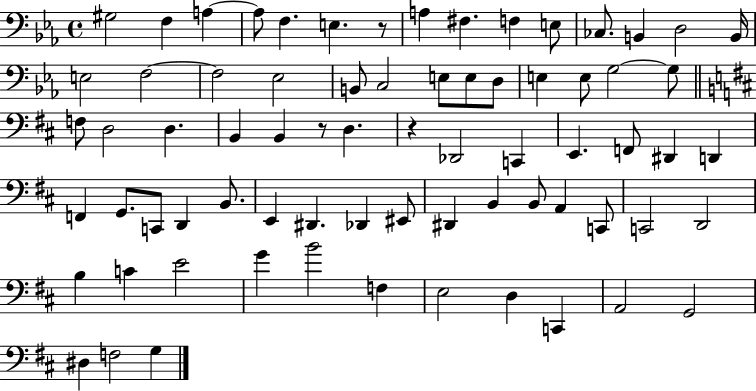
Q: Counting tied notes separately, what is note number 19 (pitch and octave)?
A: B2